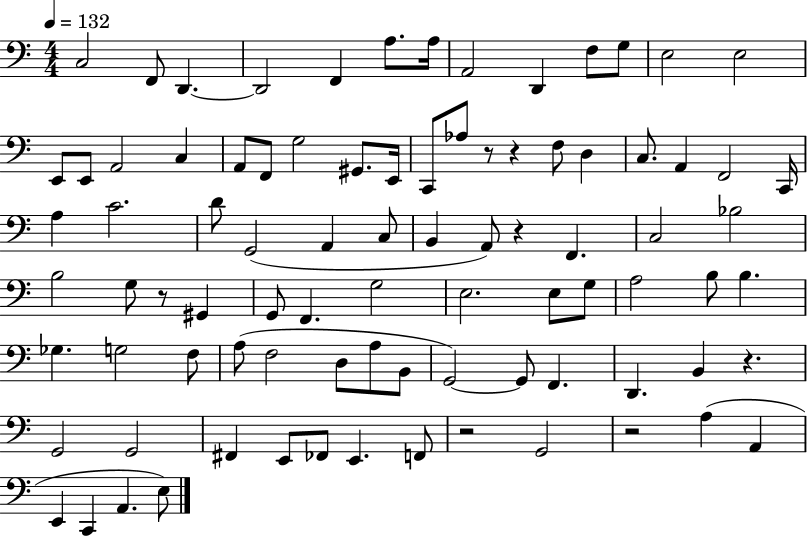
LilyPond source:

{
  \clef bass
  \numericTimeSignature
  \time 4/4
  \key c \major
  \tempo 4 = 132
  c2 f,8 d,4.~ | d,2 f,4 a8. a16 | a,2 d,4 f8 g8 | e2 e2 | \break e,8 e,8 a,2 c4 | a,8 f,8 g2 gis,8. e,16 | c,8 aes8 r8 r4 f8 d4 | c8. a,4 f,2 c,16 | \break a4 c'2. | d'8 g,2( a,4 c8 | b,4 a,8) r4 f,4. | c2 bes2 | \break b2 g8 r8 gis,4 | g,8 f,4. g2 | e2. e8 g8 | a2 b8 b4. | \break ges4. g2 f8 | a8( f2 d8 a8 b,8 | g,2~) g,8 f,4. | d,4. b,4 r4. | \break g,2 g,2 | fis,4 e,8 fes,8 e,4. f,8 | r2 g,2 | r2 a4( a,4 | \break e,4 c,4 a,4. e8) | \bar "|."
}